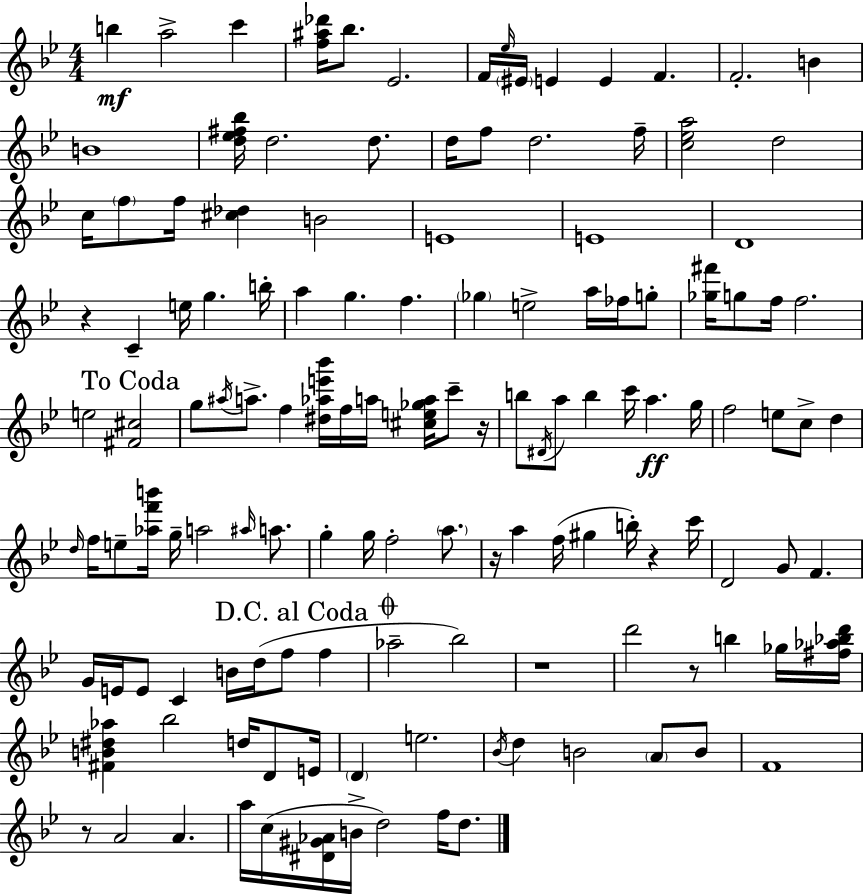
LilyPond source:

{
  \clef treble
  \numericTimeSignature
  \time 4/4
  \key g \minor
  b''4\mf a''2-> c'''4 | <f'' ais'' des'''>16 bes''8. ees'2. | f'16 \grace { ees''16 } \parenthesize eis'16 e'4 e'4 f'4. | f'2.-. b'4 | \break b'1 | <d'' ees'' fis'' bes''>16 d''2. d''8. | d''16 f''8 d''2. f''16-- | <c'' ees'' a''>2 d''2 | \break c''16 \parenthesize f''8 f''16 <cis'' des''>4 b'2 | e'1 | e'1 | d'1 | \break r4 c'4-- e''16 g''4. b''16-. | a''4 g''4. f''4. | \parenthesize ges''4 e''2-> a''16 fes''16 g''8-. | <ges'' fis'''>16 g''8 f''16 f''2. | \break e''2 <fis' cis''>2 | \once \override Score.RehearsalMark.break-visibility = #begin-of-line-invisible \once \override Score.RehearsalMark.self-alignment-X = #RIGHT \mark "To Coda" g''8 \acciaccatura { ais''16 } a''8.-> f''4 <dis'' aes'' e''' bes'''>16 f''16 a''16 <cis'' e'' ges'' a''>16 c'''8-- r16 | b''8 \acciaccatura { dis'16 } a''8 b''4 c'''16 a''4.\ff g''16 | f''2 e''8 c''8-> d''4 | \break \grace { d''16 } f''16 e''8-- <aes'' f''' b'''>16 g''16-- a''2 \grace { ais''16 } a''8. | g''4-. g''16 f''2-. \parenthesize a''8. | r16 a''4 f''16( gis''4 b''16-.) r4 c'''16 | d'2 g'8 f'4. | \break g'16 e'16 e'8 c'4 b'16 d''16( f''8 f''4 | \once \override Score.RehearsalMark.break-visibility = #begin-of-line-invisible \once \override Score.RehearsalMark.self-alignment-X = #RIGHT \mark "D.C. al Coda" <>^\markup { \musicglyph "scripts.coda" } aes''2-- bes''2) | r1 | d'''2 r8 b''4 ges''16 <fis'' aes'' bes'' d'''>16 | \break <fis' b' dis'' aes''>4 bes''2 d''16 d'8 e'16 | \parenthesize d'4 e''2. | \acciaccatura { bes'16 } d''4 b'2 \parenthesize a'8 b'8 | f'1 | \break r8 a'2 a'4. | a''16 c''16( <dis' gis' aes'>16 b'16-> d''2) f''16 d''8. | \bar "|."
}